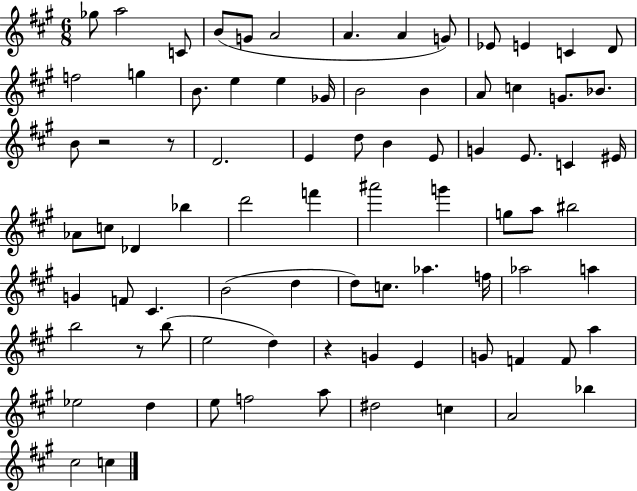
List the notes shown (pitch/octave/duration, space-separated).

Gb5/e A5/h C4/e B4/e G4/e A4/h A4/q. A4/q G4/e Eb4/e E4/q C4/q D4/e F5/h G5/q B4/e. E5/q E5/q Gb4/s B4/h B4/q A4/e C5/q G4/e. Bb4/e. B4/e R/h R/e D4/h. E4/q D5/e B4/q E4/e G4/q E4/e. C4/q E#4/s Ab4/e C5/e Db4/q Bb5/q D6/h F6/q A#6/h G6/q G5/e A5/e B#5/h G4/q F4/e C#4/q. B4/h D5/q D5/e C5/e. Ab5/q. F5/s Ab5/h A5/q B5/h R/e B5/e E5/h D5/q R/q G4/q E4/q G4/e F4/q F4/e A5/q Eb5/h D5/q E5/e F5/h A5/e D#5/h C5/q A4/h Bb5/q C#5/h C5/q